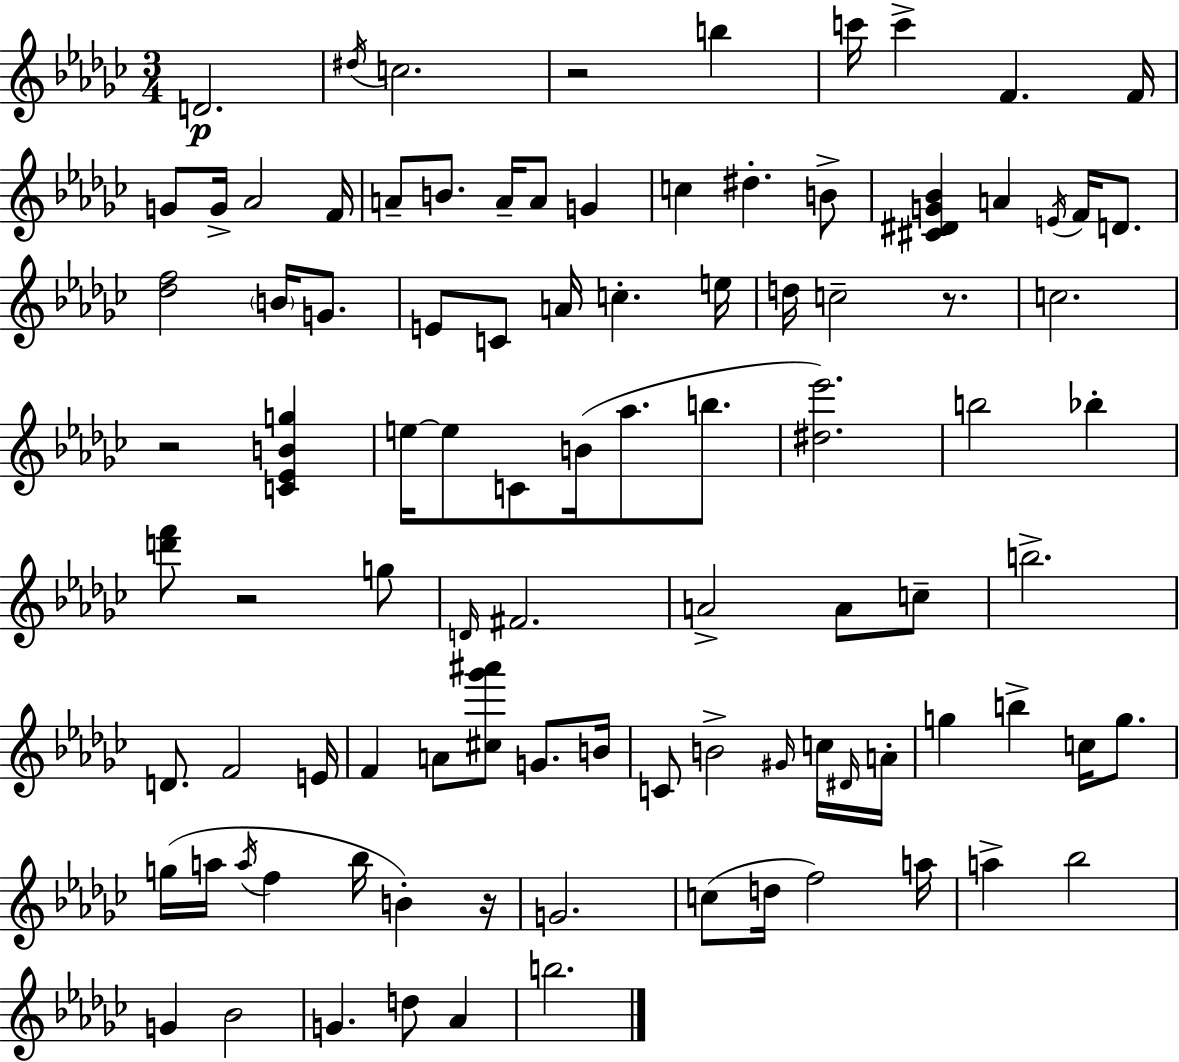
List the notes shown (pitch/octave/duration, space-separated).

D4/h. {D#5/s} C5/h. R/h B5/q C6/s C6/q F4/q. F4/s G4/e G4/s Ab4/h F4/s A4/e B4/e. A4/s A4/e G4/q C5/q D#5/q. B4/e [C#4,D#4,G4,Bb4]/q A4/q {E4/s} F4/s D4/e. [Db5,F5]/h B4/s G4/e. E4/e C4/e A4/s C5/q. E5/s D5/s C5/h R/e. C5/h. R/h [C4,Eb4,B4,G5]/q E5/s E5/e C4/e B4/s Ab5/e. B5/e. [D#5,Eb6]/h. B5/h Bb5/q [D6,F6]/e R/h G5/e {D4/s} F#4/h. A4/h A4/e C5/e B5/h. D4/e. F4/h E4/s F4/q A4/e [C#5,Gb6,A#6]/e G4/e. B4/s C4/e B4/h {G#4/s} C5/s {D#4/s} A4/s G5/q B5/q C5/s G5/e. G5/s A5/s {A5/s} F5/q Bb5/s B4/q R/s G4/h. C5/e D5/s F5/h A5/s A5/q Bb5/h G4/q Bb4/h G4/q. D5/e Ab4/q B5/h.